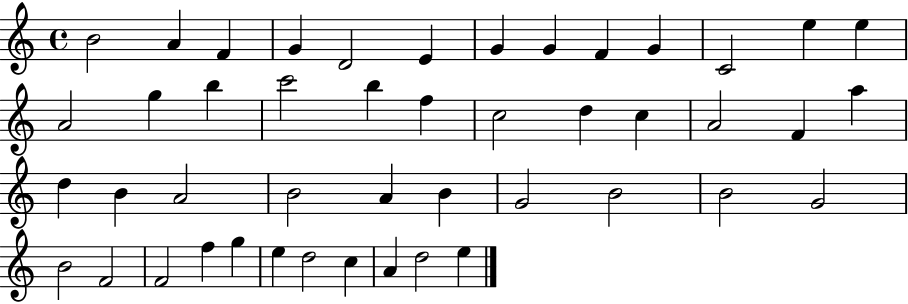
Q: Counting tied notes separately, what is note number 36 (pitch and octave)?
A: B4